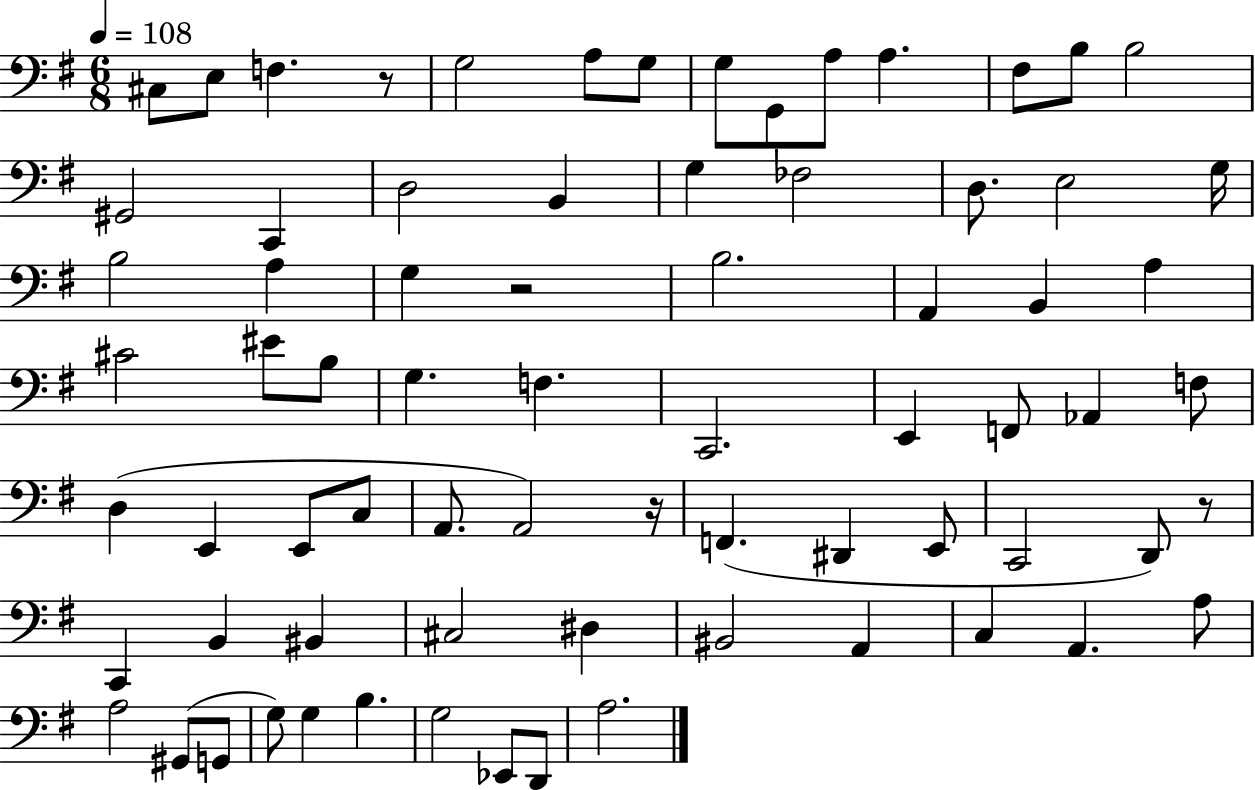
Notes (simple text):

C#3/e E3/e F3/q. R/e G3/h A3/e G3/e G3/e G2/e A3/e A3/q. F#3/e B3/e B3/h G#2/h C2/q D3/h B2/q G3/q Fb3/h D3/e. E3/h G3/s B3/h A3/q G3/q R/h B3/h. A2/q B2/q A3/q C#4/h E#4/e B3/e G3/q. F3/q. C2/h. E2/q F2/e Ab2/q F3/e D3/q E2/q E2/e C3/e A2/e. A2/h R/s F2/q. D#2/q E2/e C2/h D2/e R/e C2/q B2/q B#2/q C#3/h D#3/q B#2/h A2/q C3/q A2/q. A3/e A3/h G#2/e G2/e G3/e G3/q B3/q. G3/h Eb2/e D2/e A3/h.